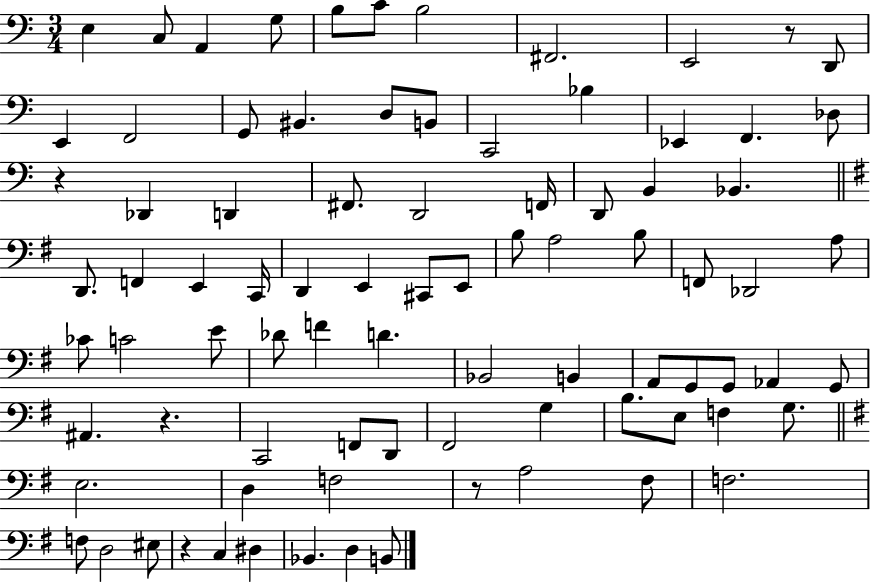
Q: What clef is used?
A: bass